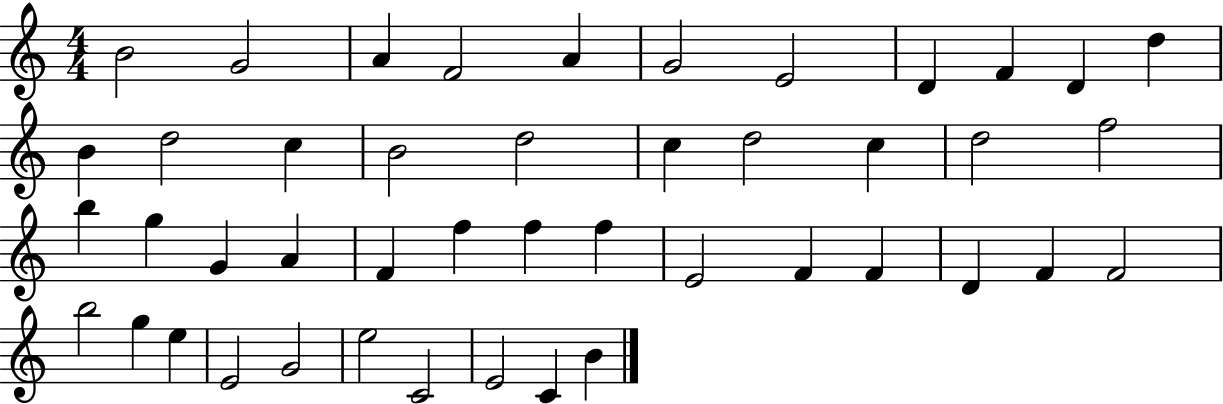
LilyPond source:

{
  \clef treble
  \numericTimeSignature
  \time 4/4
  \key c \major
  b'2 g'2 | a'4 f'2 a'4 | g'2 e'2 | d'4 f'4 d'4 d''4 | \break b'4 d''2 c''4 | b'2 d''2 | c''4 d''2 c''4 | d''2 f''2 | \break b''4 g''4 g'4 a'4 | f'4 f''4 f''4 f''4 | e'2 f'4 f'4 | d'4 f'4 f'2 | \break b''2 g''4 e''4 | e'2 g'2 | e''2 c'2 | e'2 c'4 b'4 | \break \bar "|."
}